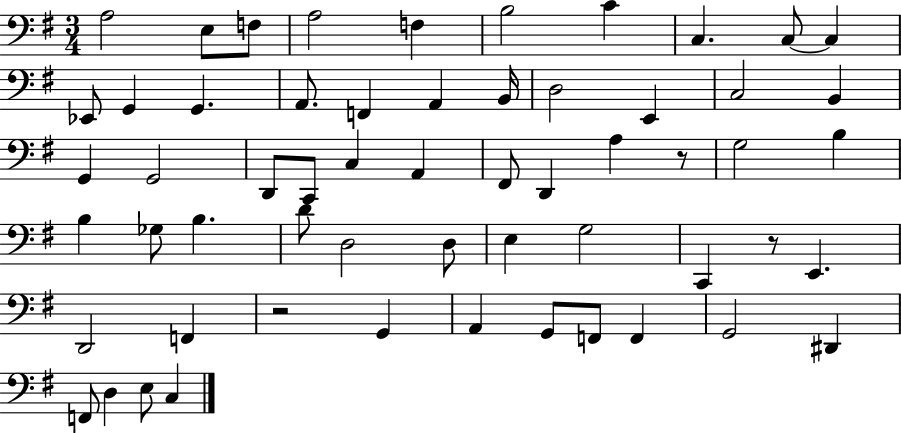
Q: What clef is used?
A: bass